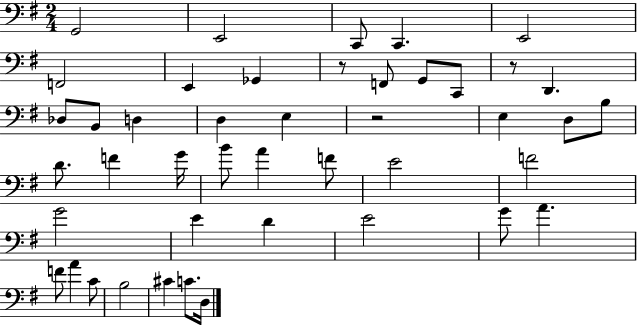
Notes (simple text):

G2/h E2/h C2/e C2/q. E2/h F2/h E2/q Gb2/q R/e F2/e G2/e C2/e R/e D2/q. Db3/e B2/e D3/q D3/q E3/q R/h E3/q D3/e B3/e D4/e. F4/q G4/s B4/e A4/q F4/e E4/h F4/h G4/h E4/q D4/q E4/h G4/e A4/q. F4/e A4/q C4/e B3/h C#4/q C4/e. D3/s